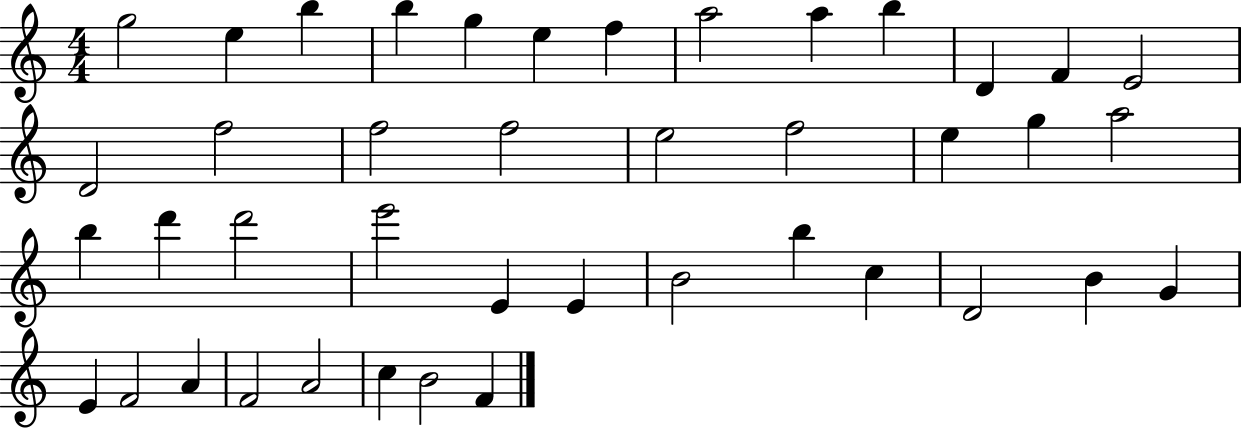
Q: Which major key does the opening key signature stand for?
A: C major